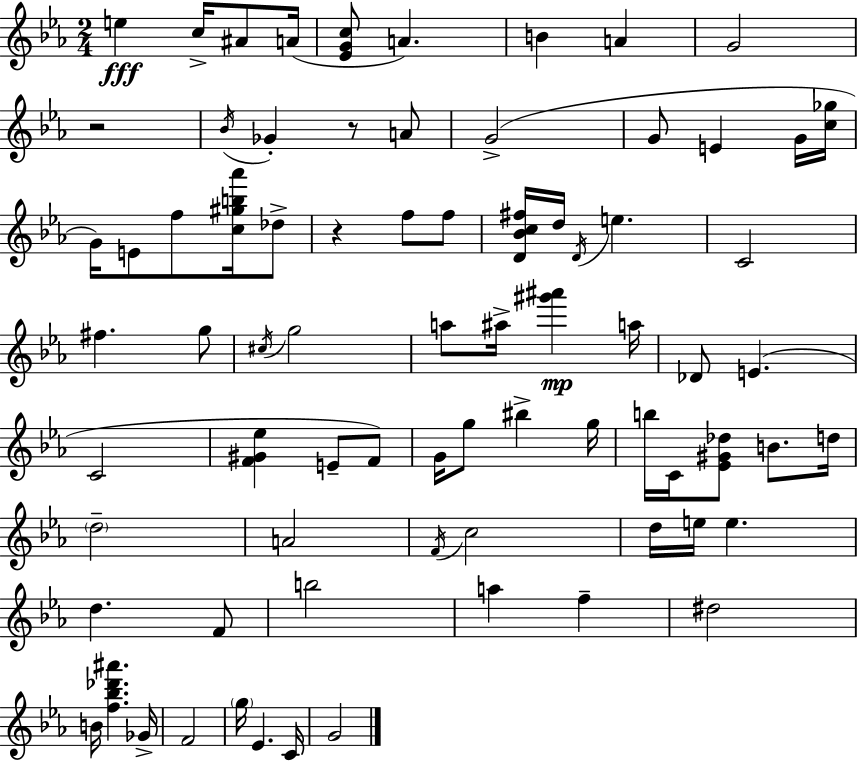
{
  \clef treble
  \numericTimeSignature
  \time 2/4
  \key c \minor
  e''4\fff c''16-> ais'8 a'16( | <ees' g' c''>8 a'4.) | b'4 a'4 | g'2 | \break r2 | \acciaccatura { bes'16 } ges'4-. r8 a'8 | g'2->( | g'8 e'4 g'16 <c'' ges''>16 | \break g'16) e'8 f''8 <c'' gis'' b'' aes'''>16 des''8-> | r4 f''8 f''8 | <d' bes' c'' fis''>16 d''16 \acciaccatura { d'16 } e''4. | c'2 | \break fis''4. g''8 | \acciaccatura { cis''16 } g''2 | a''8 ais''16-> <gis''' ais'''>4\mp a''16 | des'8 e'4.( | \break c'2 | <f' gis' ees''>4 e'8-- f'8) | g'16 g''8 bis''4-> g''16 | b''16 c'16 <ees' gis' des''>8 b'8. d''16 | \break \parenthesize d''2-- | a'2 | \acciaccatura { f'16 } c''2 | d''16 e''16 e''4. | \break d''4. f'8 | b''2 | a''4 f''4-- | dis''2 | \break b'16 <f'' bes'' des''' ais'''>4. ges'16-> | f'2 | \parenthesize g''16 ees'4. c'16 | g'2 | \break \bar "|."
}